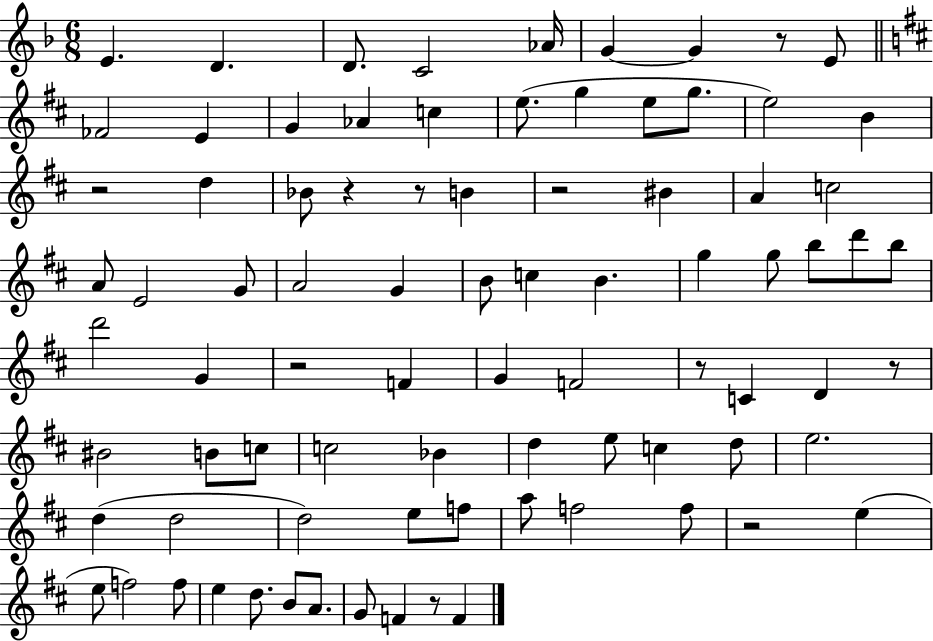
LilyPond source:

{
  \clef treble
  \numericTimeSignature
  \time 6/8
  \key f \major
  e'4. d'4. | d'8. c'2 aes'16 | g'4~ g'4 r8 e'8 | \bar "||" \break \key d \major fes'2 e'4 | g'4 aes'4 c''4 | e''8.( g''4 e''8 g''8. | e''2) b'4 | \break r2 d''4 | bes'8 r4 r8 b'4 | r2 bis'4 | a'4 c''2 | \break a'8 e'2 g'8 | a'2 g'4 | b'8 c''4 b'4. | g''4 g''8 b''8 d'''8 b''8 | \break d'''2 g'4 | r2 f'4 | g'4 f'2 | r8 c'4 d'4 r8 | \break bis'2 b'8 c''8 | c''2 bes'4 | d''4 e''8 c''4 d''8 | e''2. | \break d''4( d''2 | d''2) e''8 f''8 | a''8 f''2 f''8 | r2 e''4( | \break e''8 f''2) f''8 | e''4 d''8. b'8 a'8. | g'8 f'4 r8 f'4 | \bar "|."
}